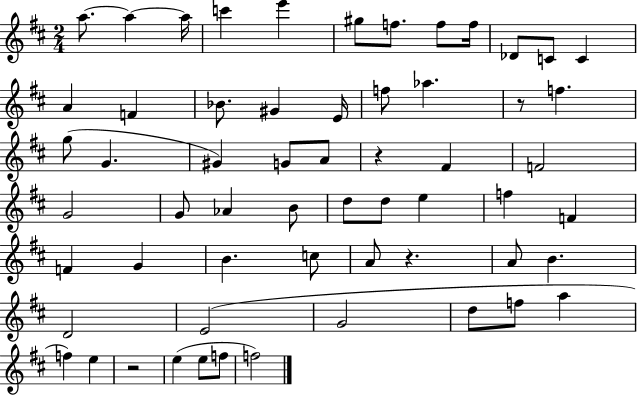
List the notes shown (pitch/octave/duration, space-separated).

A5/e. A5/q A5/s C6/q E6/q G#5/e F5/e. F5/e F5/s Db4/e C4/e C4/q A4/q F4/q Bb4/e. G#4/q E4/s F5/e Ab5/q. R/e F5/q. G5/e G4/q. G#4/q G4/e A4/e R/q F#4/q F4/h G4/h G4/e Ab4/q B4/e D5/e D5/e E5/q F5/q F4/q F4/q G4/q B4/q. C5/e A4/e R/q. A4/e B4/q. D4/h E4/h G4/h D5/e F5/e A5/q F5/q E5/q R/h E5/q E5/e F5/e F5/h